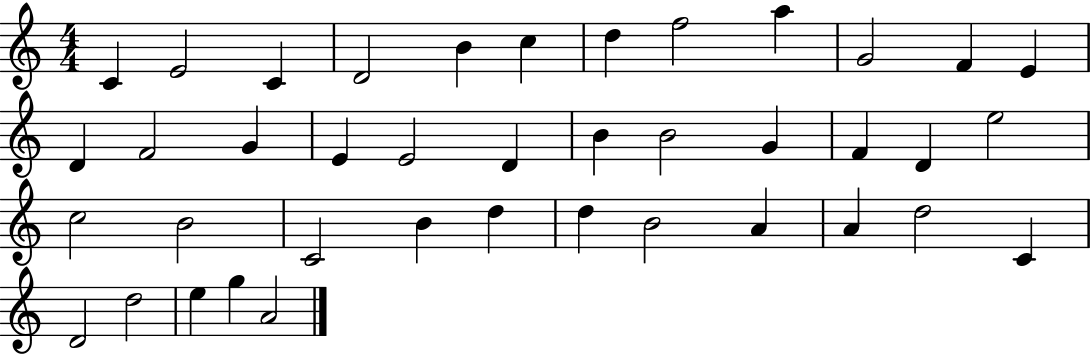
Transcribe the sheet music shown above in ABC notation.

X:1
T:
M:4/4
L:1/8
K:C
C2 E4 C2 | D4 B2 c2 | d2 f4 a2 | G4 F2 E2 |
D2 F4 G2 | E2 E4 D2 | B2 B4 G2 | F2 D2 e4 |
c4 B4 | C4 B2 d2 | d2 B4 A2 | A2 d4 C2 |
D4 d4 | e2 g2 A4 |]